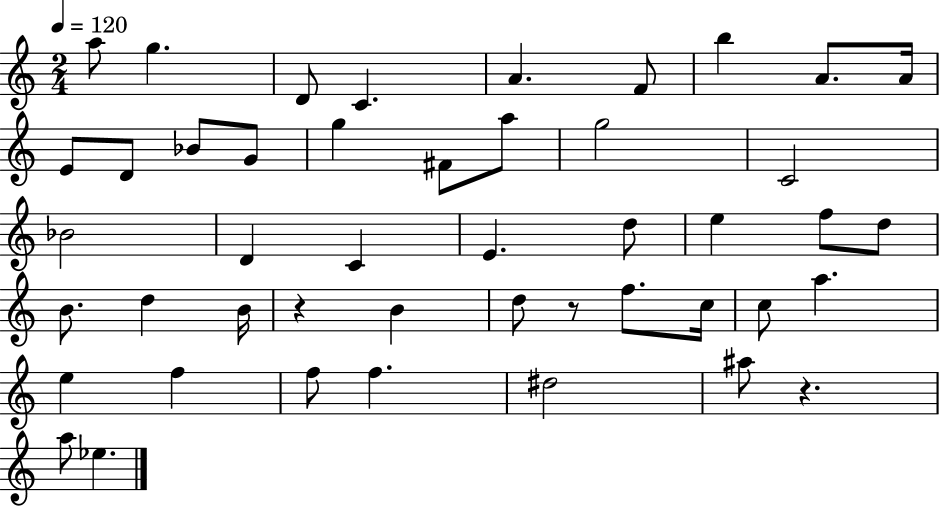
{
  \clef treble
  \numericTimeSignature
  \time 2/4
  \key c \major
  \tempo 4 = 120
  a''8 g''4. | d'8 c'4. | a'4. f'8 | b''4 a'8. a'16 | \break e'8 d'8 bes'8 g'8 | g''4 fis'8 a''8 | g''2 | c'2 | \break bes'2 | d'4 c'4 | e'4. d''8 | e''4 f''8 d''8 | \break b'8. d''4 b'16 | r4 b'4 | d''8 r8 f''8. c''16 | c''8 a''4. | \break e''4 f''4 | f''8 f''4. | dis''2 | ais''8 r4. | \break a''8 ees''4. | \bar "|."
}